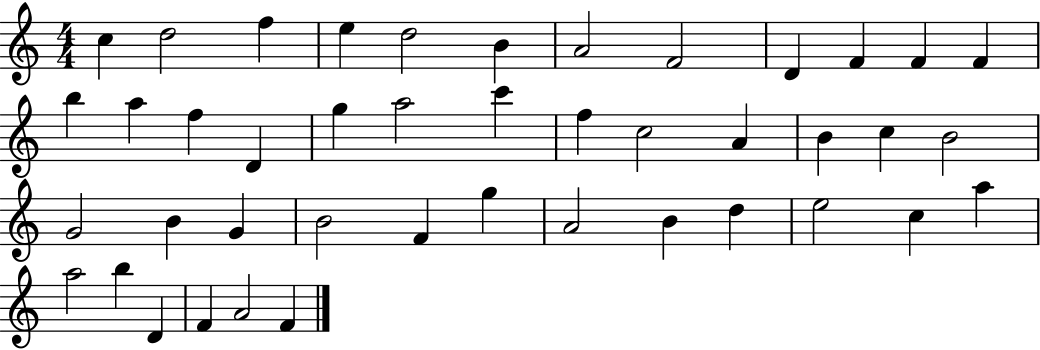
{
  \clef treble
  \numericTimeSignature
  \time 4/4
  \key c \major
  c''4 d''2 f''4 | e''4 d''2 b'4 | a'2 f'2 | d'4 f'4 f'4 f'4 | \break b''4 a''4 f''4 d'4 | g''4 a''2 c'''4 | f''4 c''2 a'4 | b'4 c''4 b'2 | \break g'2 b'4 g'4 | b'2 f'4 g''4 | a'2 b'4 d''4 | e''2 c''4 a''4 | \break a''2 b''4 d'4 | f'4 a'2 f'4 | \bar "|."
}